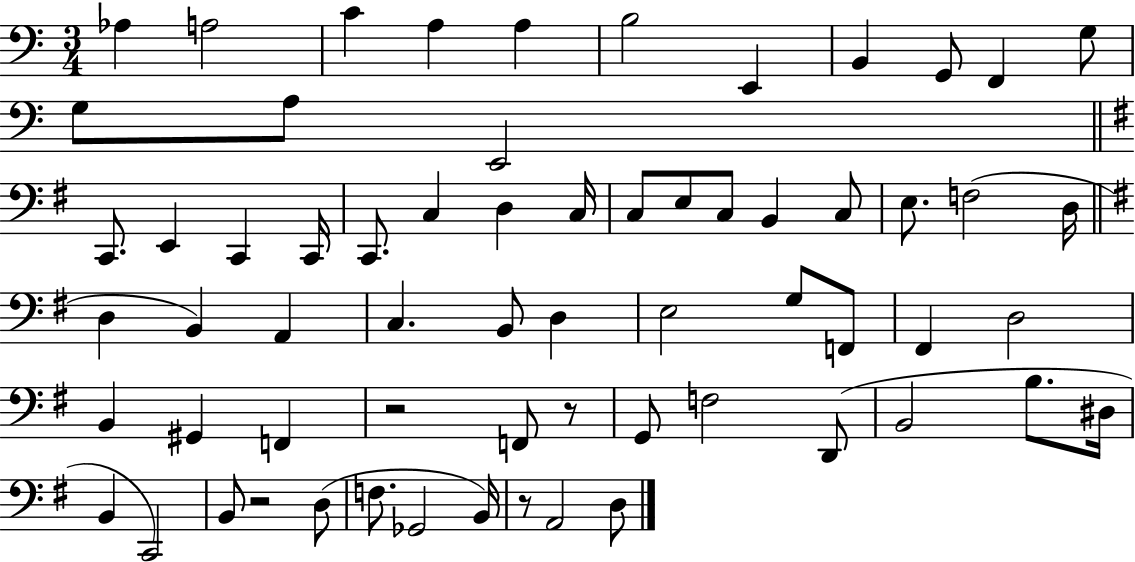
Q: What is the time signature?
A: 3/4